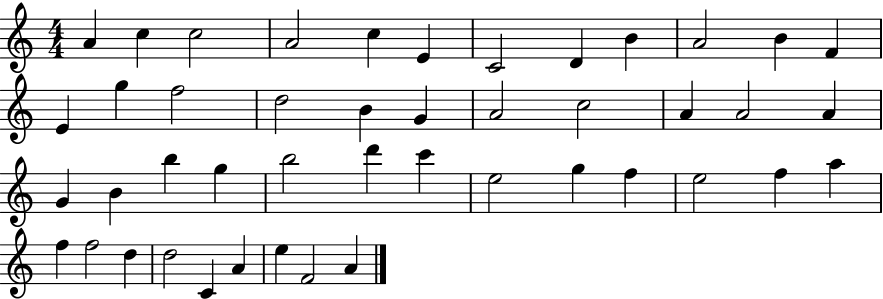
A4/q C5/q C5/h A4/h C5/q E4/q C4/h D4/q B4/q A4/h B4/q F4/q E4/q G5/q F5/h D5/h B4/q G4/q A4/h C5/h A4/q A4/h A4/q G4/q B4/q B5/q G5/q B5/h D6/q C6/q E5/h G5/q F5/q E5/h F5/q A5/q F5/q F5/h D5/q D5/h C4/q A4/q E5/q F4/h A4/q